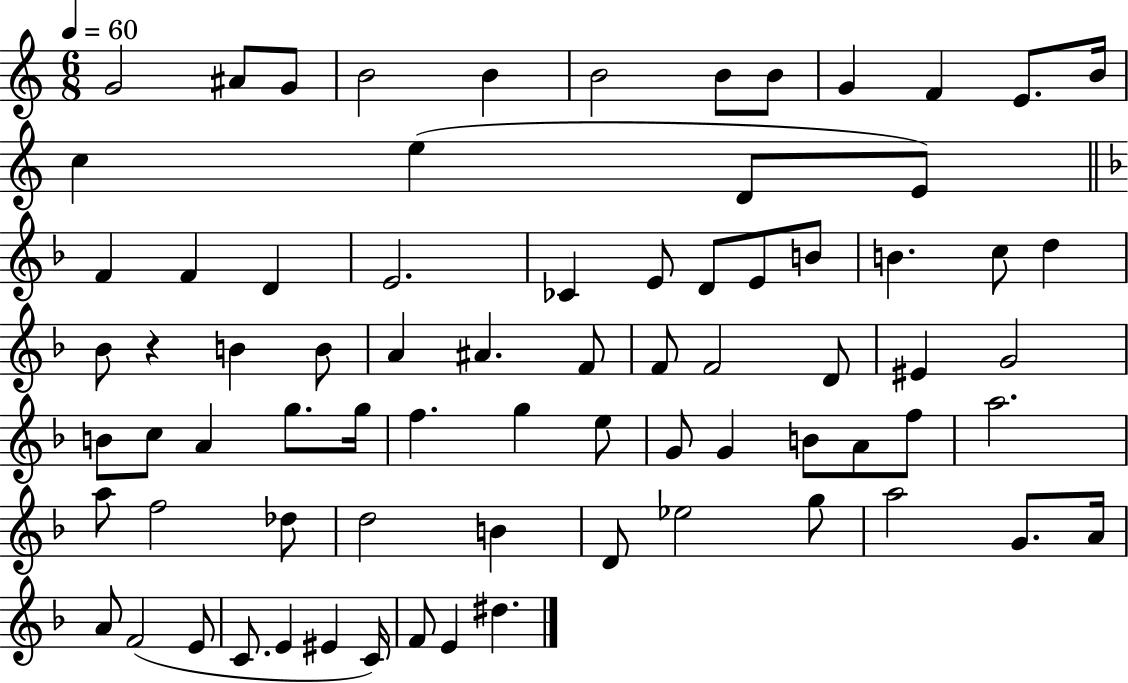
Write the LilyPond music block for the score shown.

{
  \clef treble
  \numericTimeSignature
  \time 6/8
  \key c \major
  \tempo 4 = 60
  g'2 ais'8 g'8 | b'2 b'4 | b'2 b'8 b'8 | g'4 f'4 e'8. b'16 | \break c''4 e''4( d'8 e'8) | \bar "||" \break \key f \major f'4 f'4 d'4 | e'2. | ces'4 e'8 d'8 e'8 b'8 | b'4. c''8 d''4 | \break bes'8 r4 b'4 b'8 | a'4 ais'4. f'8 | f'8 f'2 d'8 | eis'4 g'2 | \break b'8 c''8 a'4 g''8. g''16 | f''4. g''4 e''8 | g'8 g'4 b'8 a'8 f''8 | a''2. | \break a''8 f''2 des''8 | d''2 b'4 | d'8 ees''2 g''8 | a''2 g'8. a'16 | \break a'8 f'2( e'8 | c'8. e'4 eis'4 c'16) | f'8 e'4 dis''4. | \bar "|."
}